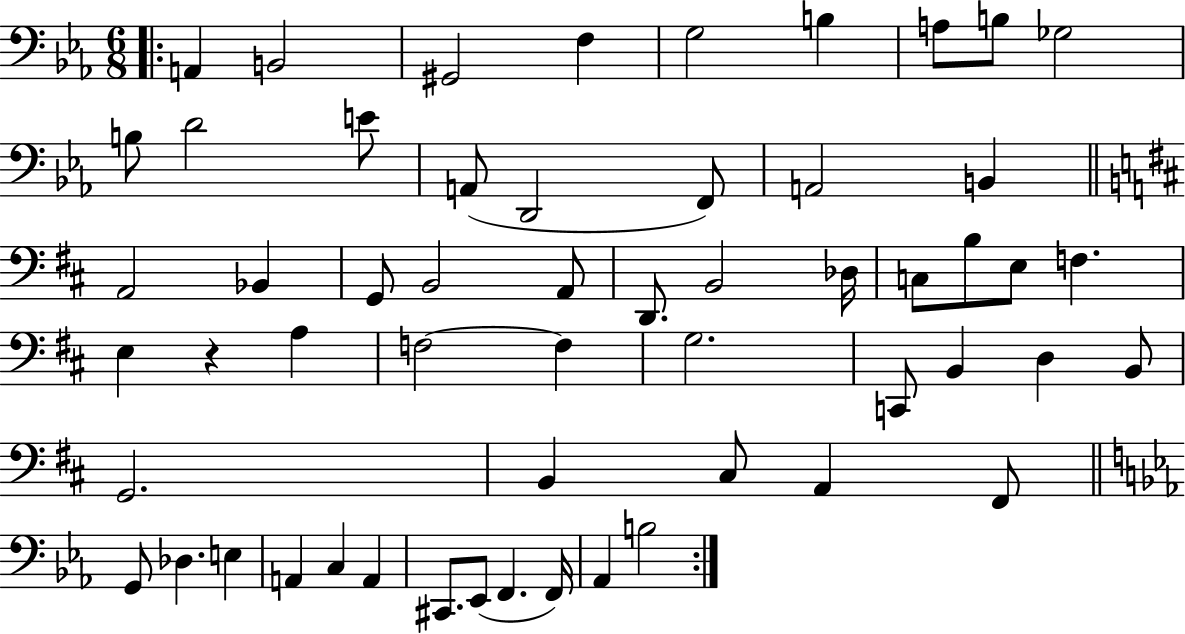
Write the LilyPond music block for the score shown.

{
  \clef bass
  \numericTimeSignature
  \time 6/8
  \key ees \major
  \repeat volta 2 { \bar ".|:" a,4 b,2 | gis,2 f4 | g2 b4 | a8 b8 ges2 | \break b8 d'2 e'8 | a,8( d,2 f,8) | a,2 b,4 | \bar "||" \break \key d \major a,2 bes,4 | g,8 b,2 a,8 | d,8. b,2 des16 | c8 b8 e8 f4. | \break e4 r4 a4 | f2~ f4 | g2. | c,8 b,4 d4 b,8 | \break g,2. | b,4 cis8 a,4 fis,8 | \bar "||" \break \key ees \major g,8 des4. e4 | a,4 c4 a,4 | cis,8. ees,8( f,4. f,16) | aes,4 b2 | \break }
}